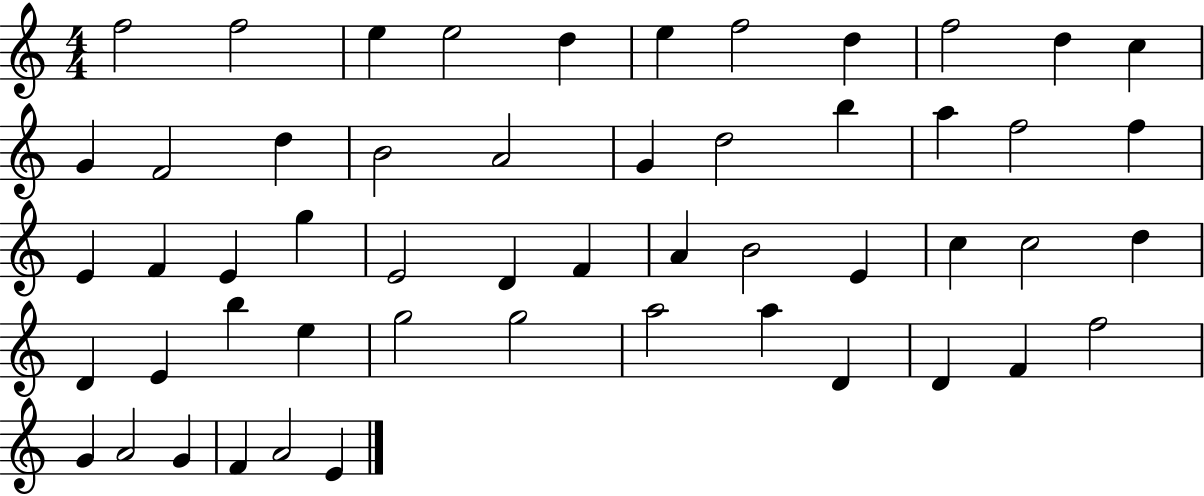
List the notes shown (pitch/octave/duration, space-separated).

F5/h F5/h E5/q E5/h D5/q E5/q F5/h D5/q F5/h D5/q C5/q G4/q F4/h D5/q B4/h A4/h G4/q D5/h B5/q A5/q F5/h F5/q E4/q F4/q E4/q G5/q E4/h D4/q F4/q A4/q B4/h E4/q C5/q C5/h D5/q D4/q E4/q B5/q E5/q G5/h G5/h A5/h A5/q D4/q D4/q F4/q F5/h G4/q A4/h G4/q F4/q A4/h E4/q